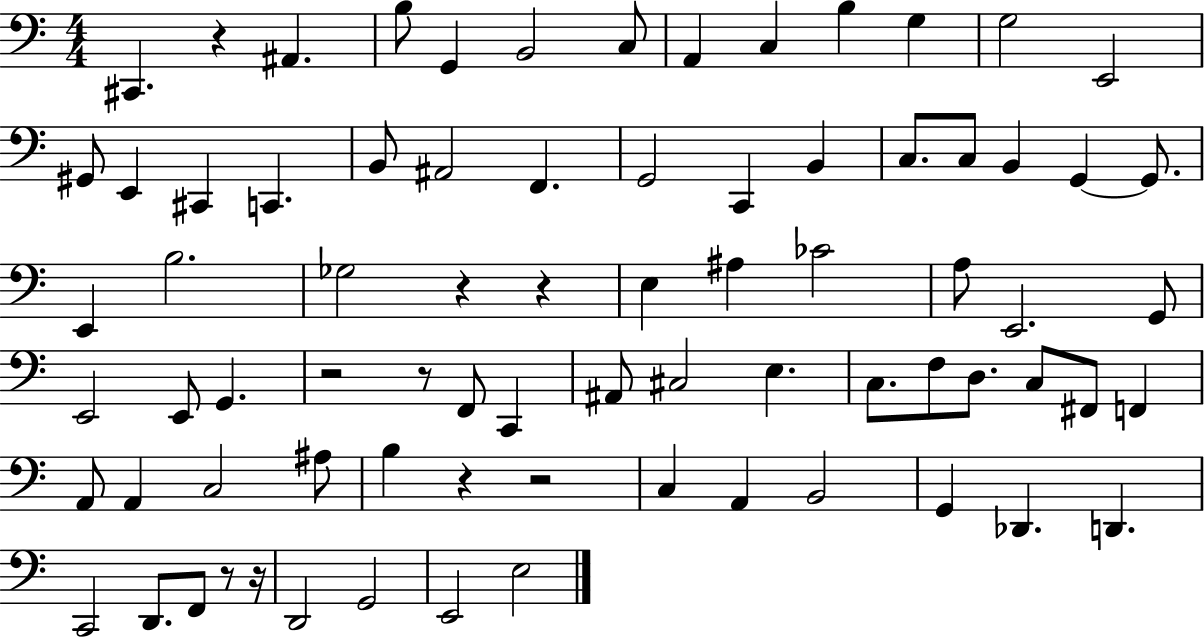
C#2/q. R/q A#2/q. B3/e G2/q B2/h C3/e A2/q C3/q B3/q G3/q G3/h E2/h G#2/e E2/q C#2/q C2/q. B2/e A#2/h F2/q. G2/h C2/q B2/q C3/e. C3/e B2/q G2/q G2/e. E2/q B3/h. Gb3/h R/q R/q E3/q A#3/q Cb4/h A3/e E2/h. G2/e E2/h E2/e G2/q. R/h R/e F2/e C2/q A#2/e C#3/h E3/q. C3/e. F3/e D3/e. C3/e F#2/e F2/q A2/e A2/q C3/h A#3/e B3/q R/q R/h C3/q A2/q B2/h G2/q Db2/q. D2/q. C2/h D2/e. F2/e R/e R/s D2/h G2/h E2/h E3/h